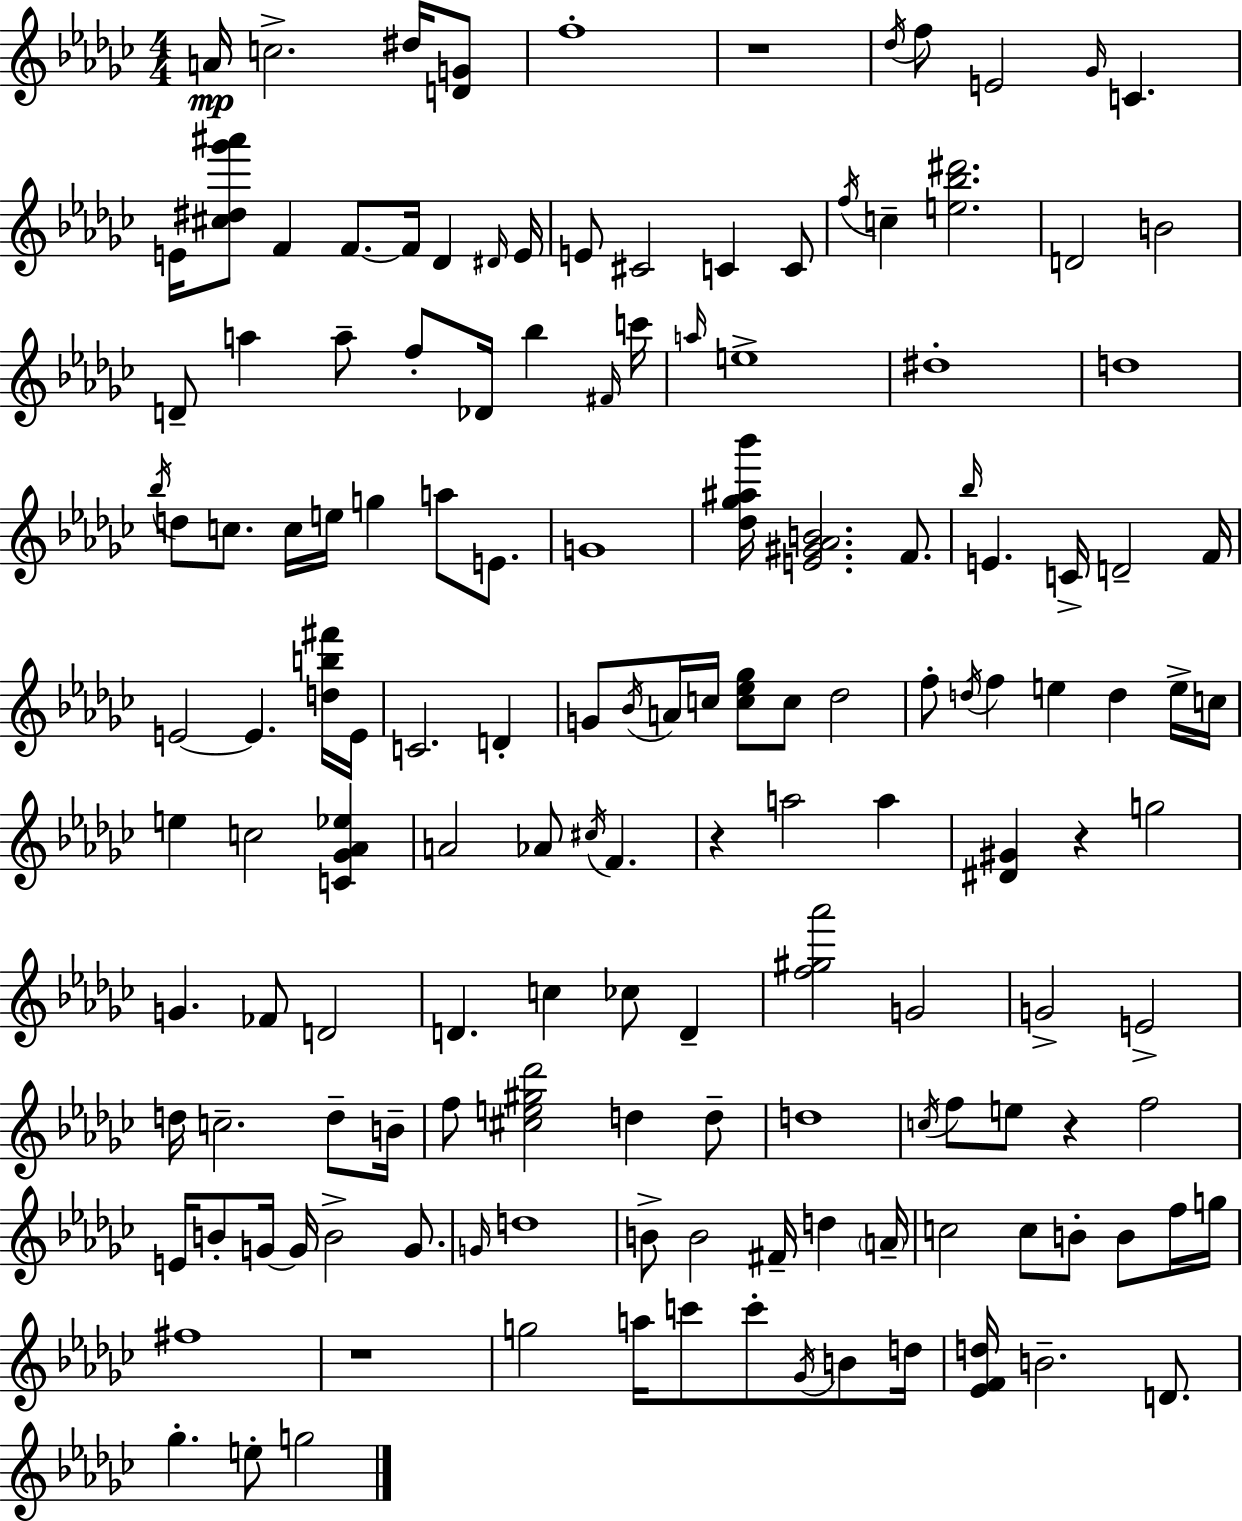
A4/s C5/h. D#5/s [D4,G4]/e F5/w R/w {Db5/s} F5/e E4/h {Gb4/s} C4/q. E4/s [C#5,D#5,Gb6,A#6]/e F4/q F4/e. F4/s Db4/q {D#4/s} E4/s E4/e C#4/h C4/q C4/e {F5/s} C5/q [E5,Bb5,D#6]/h. D4/h B4/h D4/e A5/q A5/e F5/e Db4/s Bb5/q {F#4/s} C6/s {A5/s} E5/w D#5/w D5/w {Bb5/s} D5/e C5/e. C5/s E5/s G5/q A5/e E4/e. G4/w [Db5,Gb5,A#5,Bb6]/s [E4,G#4,Ab4,B4]/h. F4/e. {Bb5/s} E4/q. C4/s D4/h F4/s E4/h E4/q. [D5,B5,F#6]/s E4/s C4/h. D4/q G4/e {Bb4/s} A4/s C5/s [C5,Eb5,Gb5]/e C5/e Db5/h F5/e {D5/s} F5/q E5/q D5/q E5/s C5/s E5/q C5/h [C4,Gb4,Ab4,Eb5]/q A4/h Ab4/e {C#5/s} F4/q. R/q A5/h A5/q [D#4,G#4]/q R/q G5/h G4/q. Fb4/e D4/h D4/q. C5/q Cb5/e D4/q [F5,G#5,Ab6]/h G4/h G4/h E4/h D5/s C5/h. D5/e B4/s F5/e [C#5,E5,G#5,Db6]/h D5/q D5/e D5/w {C5/s} F5/e E5/e R/q F5/h E4/s B4/e G4/s G4/s B4/h G4/e. {G4/s} D5/w B4/e B4/h F#4/s D5/q A4/s C5/h C5/e B4/e B4/e F5/s G5/s F#5/w R/w G5/h A5/s C6/e C6/e {Gb4/s} B4/e D5/s [Eb4,F4,D5]/s B4/h. D4/e. Gb5/q. E5/e G5/h